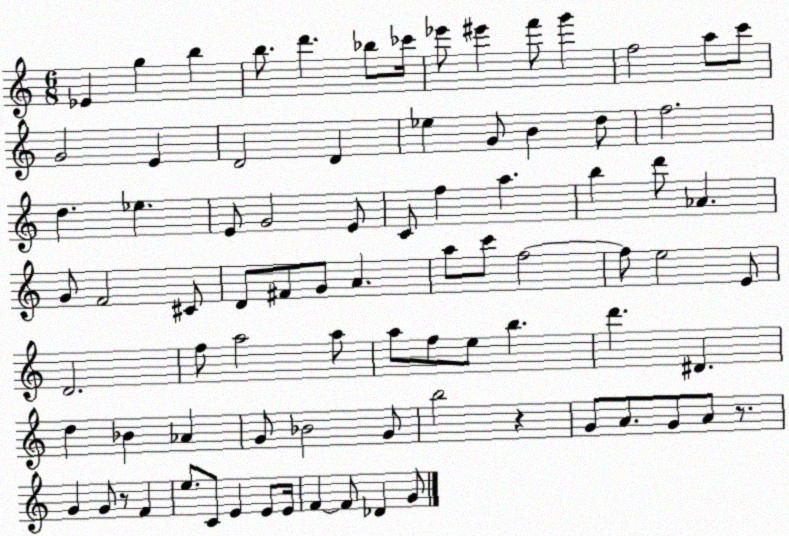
X:1
T:
M:6/8
L:1/8
K:C
_E2 g2 b2 | b3/2 d'3 _b _c'/2 | _e' ^e'2 f' g'2 | f4 a c' |
G4 E2 | D4 D2 | _e2 G B2 d | f6 |
d3 _e3 | E G4 E | C f2 a3 | b2 d' _A3 |
G F4 ^C | D ^F G A3 | a c' f4- | f e4 E |
D6 | f a4 a | a f e b3 | d'3 ^D3 |
d2 _B2 _A2 | G _B4 G | b4 z2 | G A3/2 G A z3/2 |
G2 G z F2 | e3/2 C E2 E E/2 | F2- F _D2 G |]